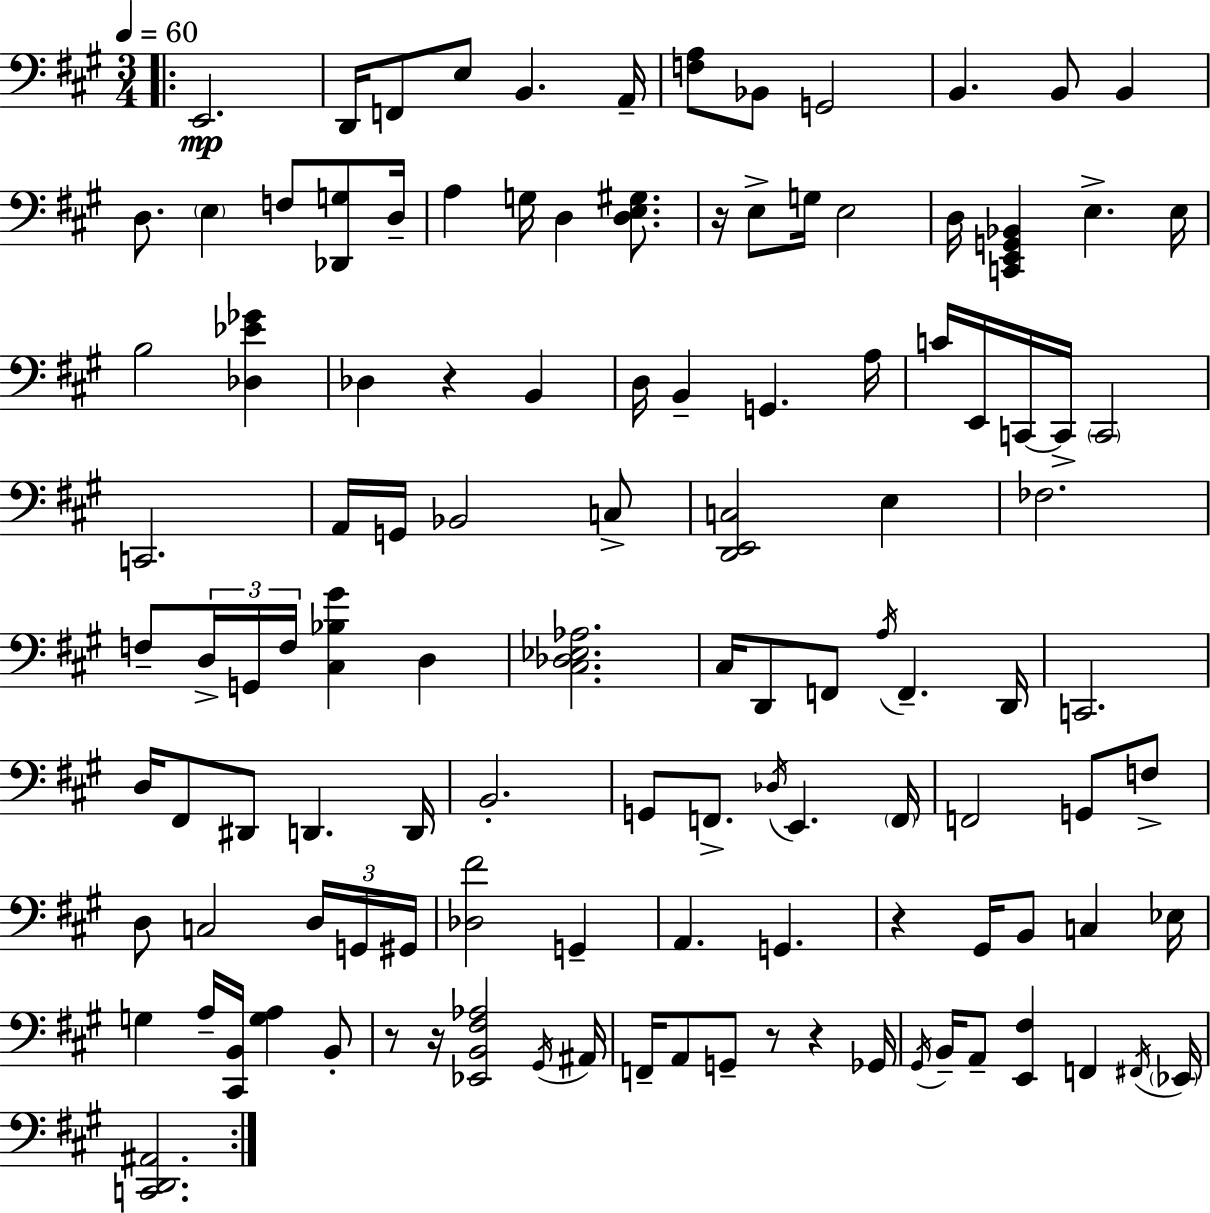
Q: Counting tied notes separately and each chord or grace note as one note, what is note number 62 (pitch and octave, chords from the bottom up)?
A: D2